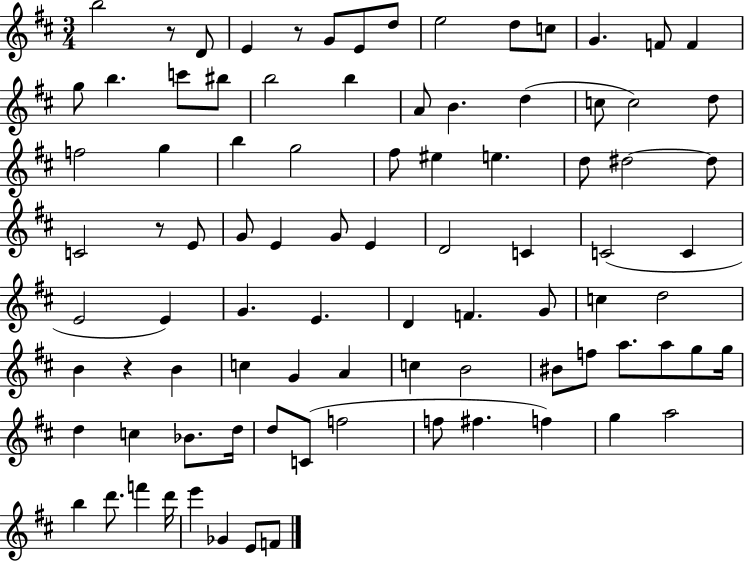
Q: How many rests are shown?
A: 4